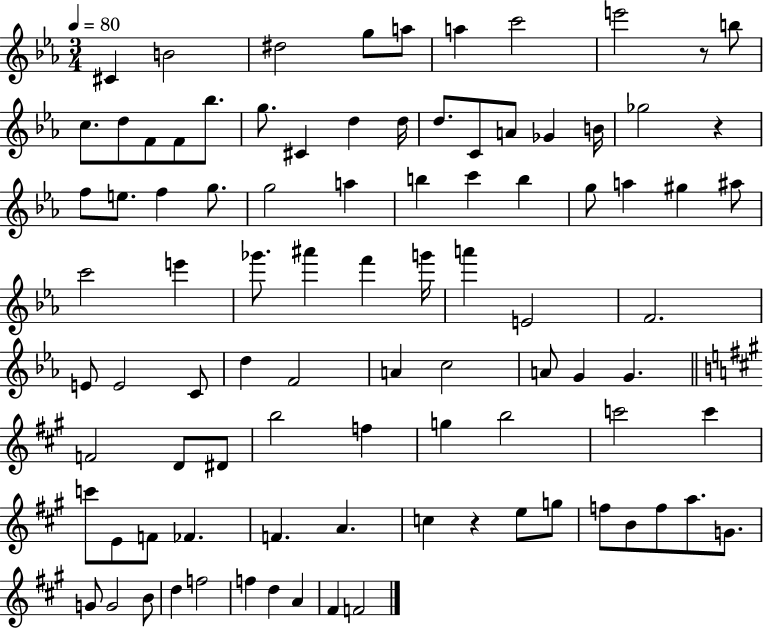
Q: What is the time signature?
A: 3/4